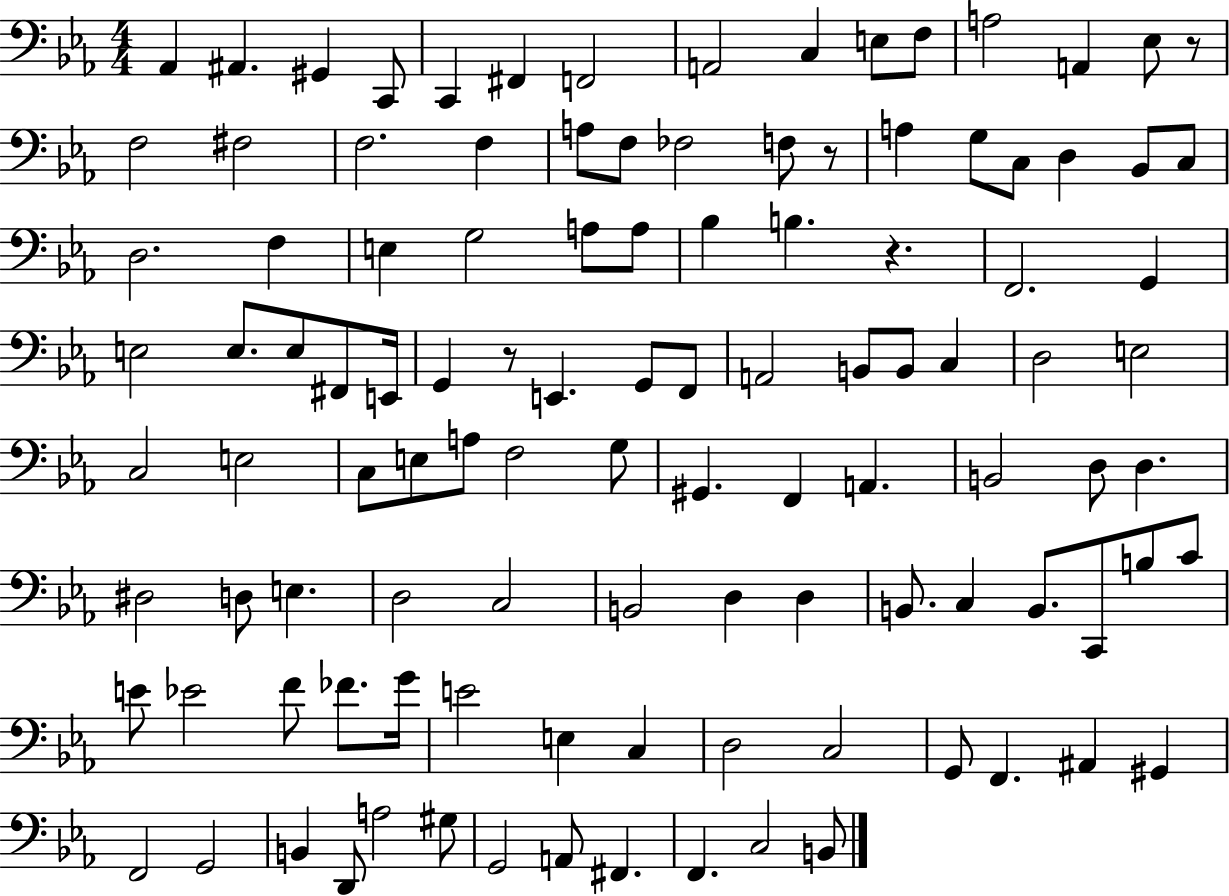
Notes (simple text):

Ab2/q A#2/q. G#2/q C2/e C2/q F#2/q F2/h A2/h C3/q E3/e F3/e A3/h A2/q Eb3/e R/e F3/h F#3/h F3/h. F3/q A3/e F3/e Fb3/h F3/e R/e A3/q G3/e C3/e D3/q Bb2/e C3/e D3/h. F3/q E3/q G3/h A3/e A3/e Bb3/q B3/q. R/q. F2/h. G2/q E3/h E3/e. E3/e F#2/e E2/s G2/q R/e E2/q. G2/e F2/e A2/h B2/e B2/e C3/q D3/h E3/h C3/h E3/h C3/e E3/e A3/e F3/h G3/e G#2/q. F2/q A2/q. B2/h D3/e D3/q. D#3/h D3/e E3/q. D3/h C3/h B2/h D3/q D3/q B2/e. C3/q B2/e. C2/e B3/e C4/e E4/e Eb4/h F4/e Fb4/e. G4/s E4/h E3/q C3/q D3/h C3/h G2/e F2/q. A#2/q G#2/q F2/h G2/h B2/q D2/e A3/h G#3/e G2/h A2/e F#2/q. F2/q. C3/h B2/e